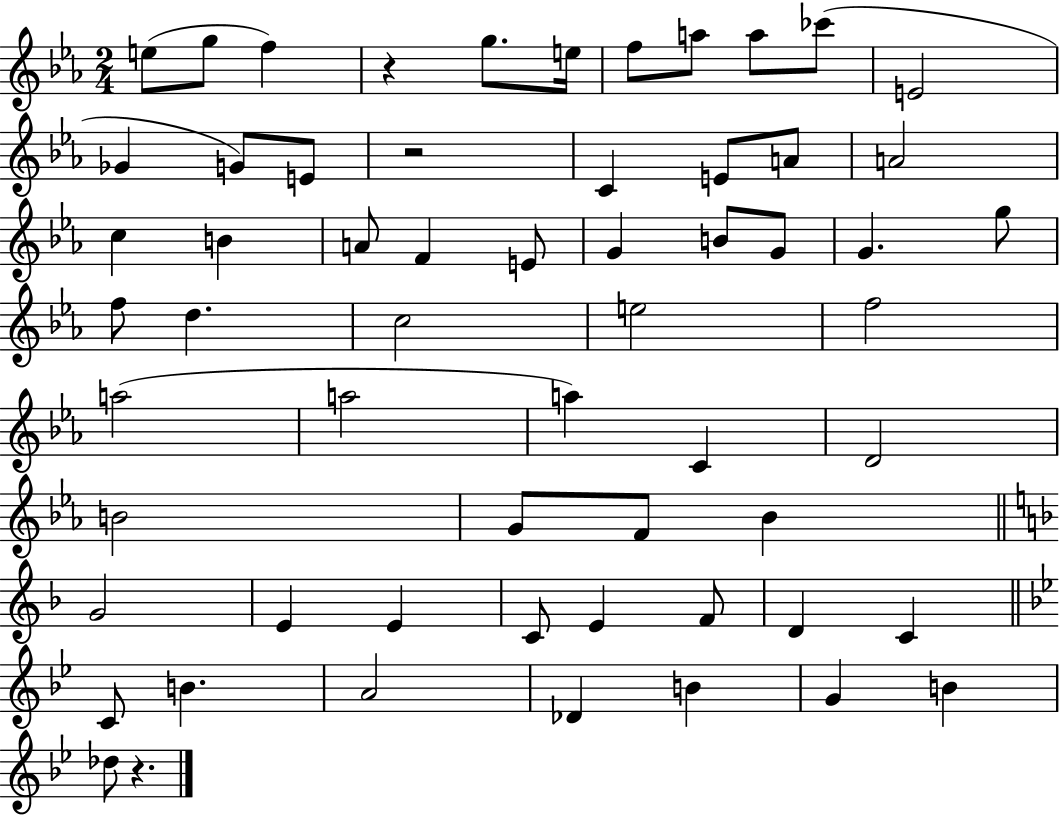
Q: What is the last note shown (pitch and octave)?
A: Db5